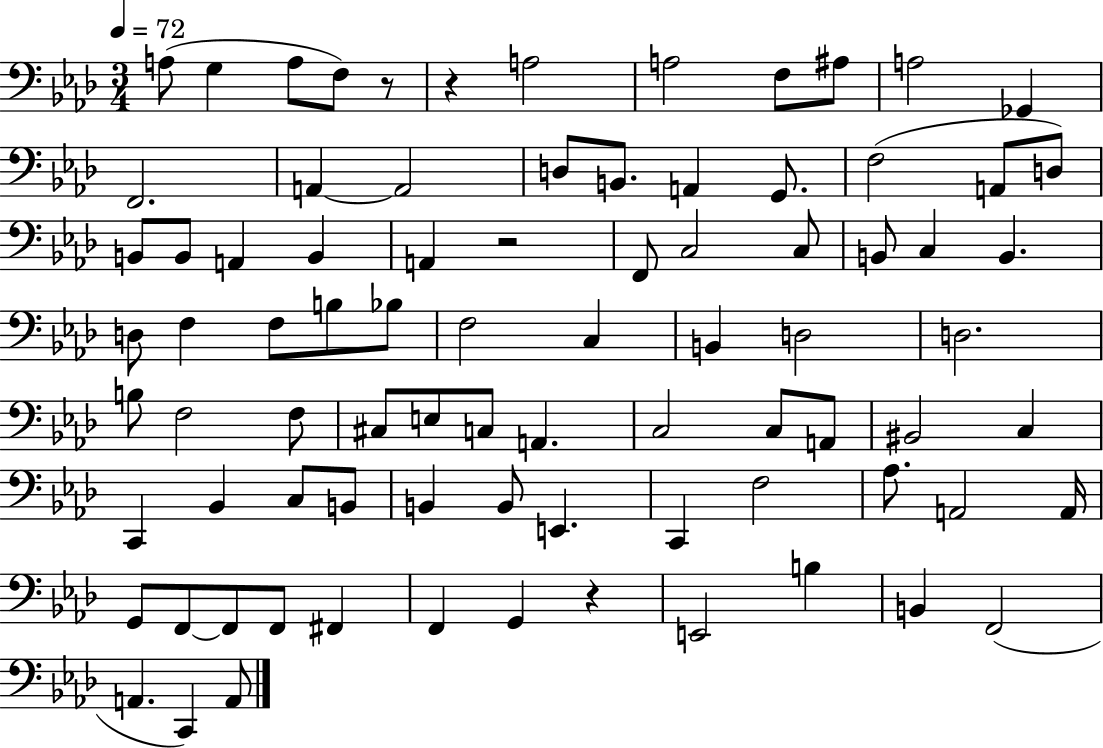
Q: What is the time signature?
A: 3/4